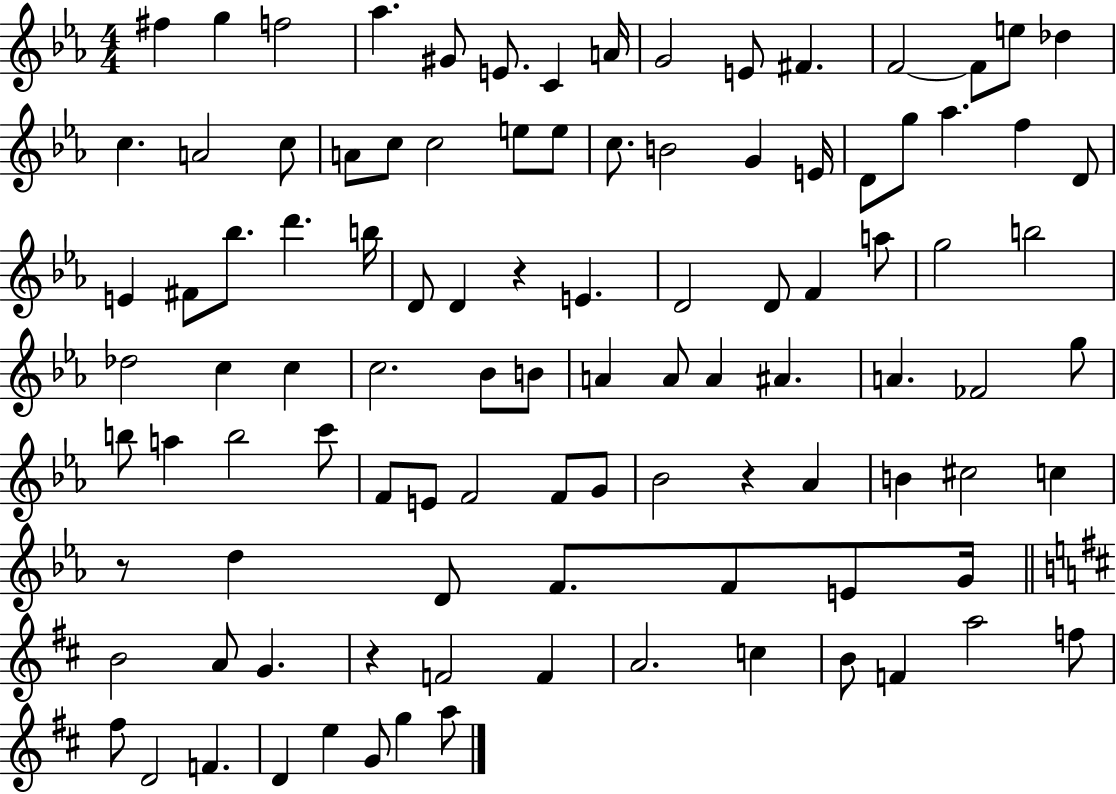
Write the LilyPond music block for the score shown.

{
  \clef treble
  \numericTimeSignature
  \time 4/4
  \key ees \major
  fis''4 g''4 f''2 | aes''4. gis'8 e'8. c'4 a'16 | g'2 e'8 fis'4. | f'2~ f'8 e''8 des''4 | \break c''4. a'2 c''8 | a'8 c''8 c''2 e''8 e''8 | c''8. b'2 g'4 e'16 | d'8 g''8 aes''4. f''4 d'8 | \break e'4 fis'8 bes''8. d'''4. b''16 | d'8 d'4 r4 e'4. | d'2 d'8 f'4 a''8 | g''2 b''2 | \break des''2 c''4 c''4 | c''2. bes'8 b'8 | a'4 a'8 a'4 ais'4. | a'4. fes'2 g''8 | \break b''8 a''4 b''2 c'''8 | f'8 e'8 f'2 f'8 g'8 | bes'2 r4 aes'4 | b'4 cis''2 c''4 | \break r8 d''4 d'8 f'8. f'8 e'8 g'16 | \bar "||" \break \key b \minor b'2 a'8 g'4. | r4 f'2 f'4 | a'2. c''4 | b'8 f'4 a''2 f''8 | \break fis''8 d'2 f'4. | d'4 e''4 g'8 g''4 a''8 | \bar "|."
}